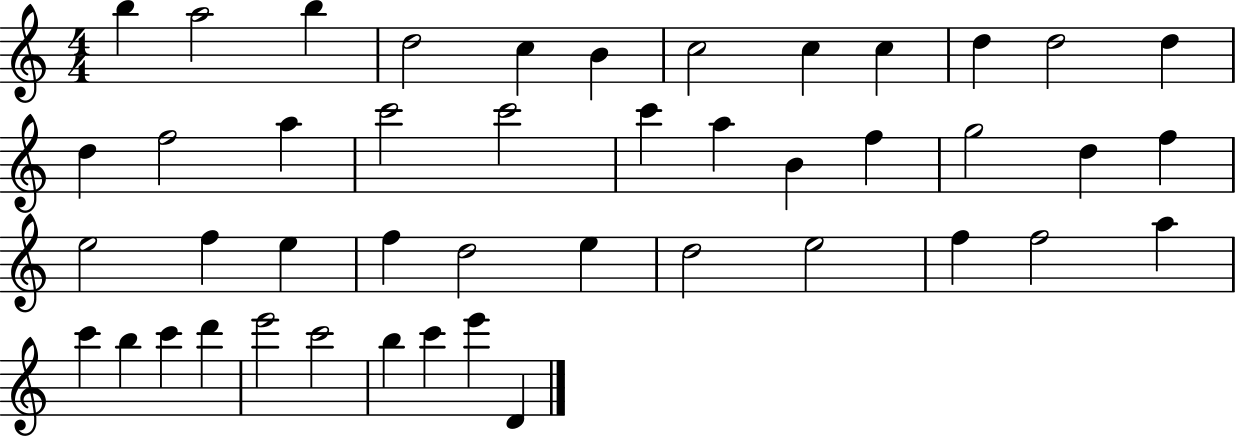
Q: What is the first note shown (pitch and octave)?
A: B5